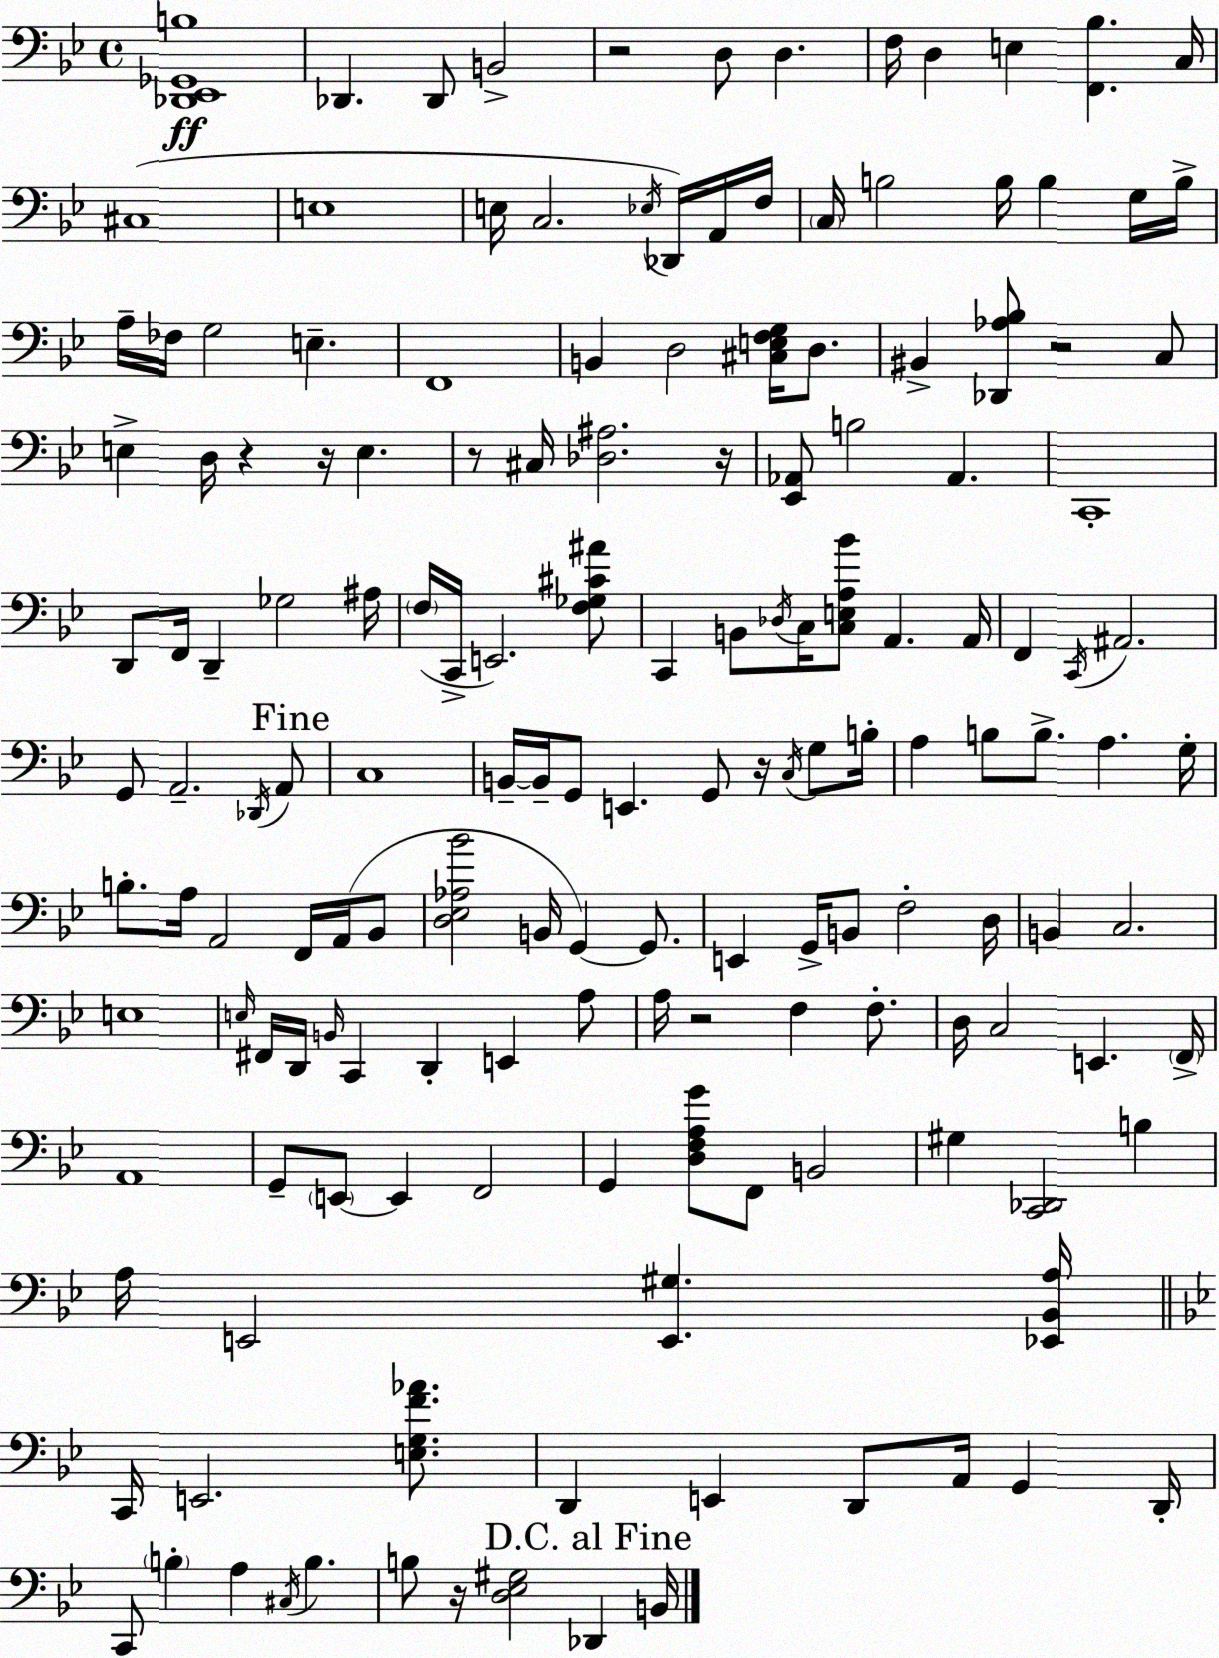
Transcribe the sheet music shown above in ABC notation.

X:1
T:
M:C
L:1/8
K:Gm clef=bass
!ff![_D,,E,,_G,,=B,]8 | _D,,3 _D,, !accent!=B,,4 | z4 D, D,3 | F,/2 D,2 =E,2 [F,,B,]3 C,/2 |
(^C,8 | =E,8 | =E,/2 C,6 {/_E,/2} _D,,/2) A,,/2 F,/2 | C,/2 =B,4 =B,/2 =B,2 G,/2 !accent!=B,/2 |
!tenuto!A,/2 _F,/2 G,4 !tenuto!=E,3 | F,,8 | =B,,2 D,4 [^C,=E,F,G,]/2 D,3/2 | !accent!^B,,2 [_D,,_A,_B,] z4 C, |
!accent!=E,2 D,/2 z2 z/2 =E,3 | z ^C,/2 [_D,^A,]6 z/2 | [E,,_A,,] =B,4 _A,,3 | .C,,8 |
D,, F,,/2 !tenuto!D,,2 _G,4 ^A,/2 | (F,/2 !accent!C,,/2 =E,,6) [F,_G,^C^A] | C,,2 =B,, {/_D,/2} C,/2 [C,=E,A,_B] A,,3 A,,/2 | F,,2 {/C,,/2} ^A,,6 |
G,, !tenuto!A,,6 {/_D,,/2} A,, "^Fine"| C,8 | !tenuto!=B,,/2- !tenuto!=B,,/2 G,, =E,,3 G,, z/2 {/C,/2} G, .=B,/2 | A,2 =B, !accent!=B,3/2 A,3 .G,/2 |
.=B,3/2 A,/2 A,,4 F,,/2 (A,,/2 _B,, | [D,E,_A,B]4 =B,,/2 G,,2-) G,,3/2 | =E,,2 !accent!G,,/2 =B,, .F,4 D,/2 | =B,,2 C,6 |
=E,8 | {=E,/2} ^F,,/2 D,,/2 {=B,,/2} C,,2 .D,,2 =E,,2 A, | A,/2 z4 F,2 .F,3/2 | D,/2 C,4 =E,,3 !accent!F,,/2 |
A,,8 | !tenuto!G,, =E,,- =E,,2 F,,4 | G,,2 [D,F,A,G] F,, =B,,4 | ^G,2 [C,,_D,,]4 =B,2 |
A,/2 =E,,4 [=E,,^G,]3 [_E,,B,,A,]/2 ||
K:Gm clef=bass
C,,/2 =E,,6 [=E,G,F_A]3/2 | D,,2 =E,,2 D,, A,,/2 G,,2 .D,,/2 | C,, .=B,2 A,2 {/^C,/2} =B,3 | =B, z/2 [D,E,^G,]4 _D,,2 =B,,/2 "^D.C. al Fine"|]